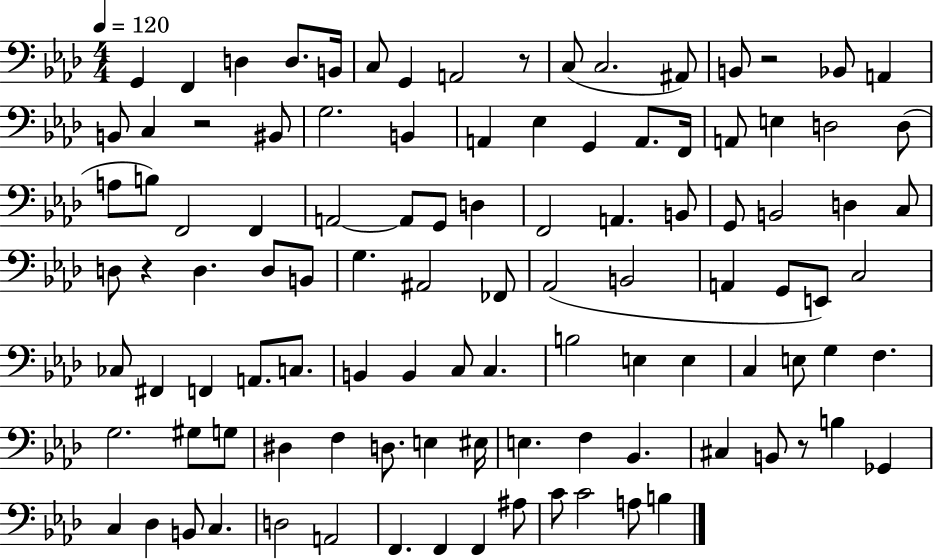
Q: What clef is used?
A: bass